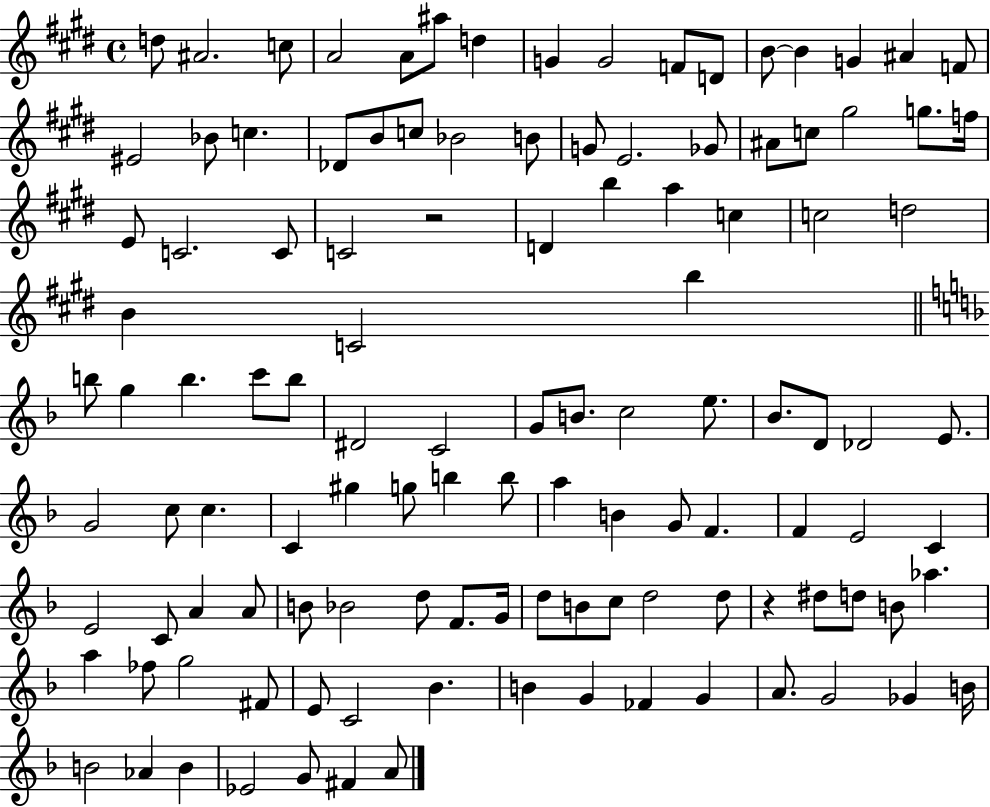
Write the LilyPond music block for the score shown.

{
  \clef treble
  \time 4/4
  \defaultTimeSignature
  \key e \major
  d''8 ais'2. c''8 | a'2 a'8 ais''8 d''4 | g'4 g'2 f'8 d'8 | b'8~ b'4 g'4 ais'4 f'8 | \break eis'2 bes'8 c''4. | des'8 b'8 c''8 bes'2 b'8 | g'8 e'2. ges'8 | ais'8 c''8 gis''2 g''8. f''16 | \break e'8 c'2. c'8 | c'2 r2 | d'4 b''4 a''4 c''4 | c''2 d''2 | \break b'4 c'2 b''4 | \bar "||" \break \key f \major b''8 g''4 b''4. c'''8 b''8 | dis'2 c'2 | g'8 b'8. c''2 e''8. | bes'8. d'8 des'2 e'8. | \break g'2 c''8 c''4. | c'4 gis''4 g''8 b''4 b''8 | a''4 b'4 g'8 f'4. | f'4 e'2 c'4 | \break e'2 c'8 a'4 a'8 | b'8 bes'2 d''8 f'8. g'16 | d''8 b'8 c''8 d''2 d''8 | r4 dis''8 d''8 b'8 aes''4. | \break a''4 fes''8 g''2 fis'8 | e'8 c'2 bes'4. | b'4 g'4 fes'4 g'4 | a'8. g'2 ges'4 b'16 | \break b'2 aes'4 b'4 | ees'2 g'8 fis'4 a'8 | \bar "|."
}